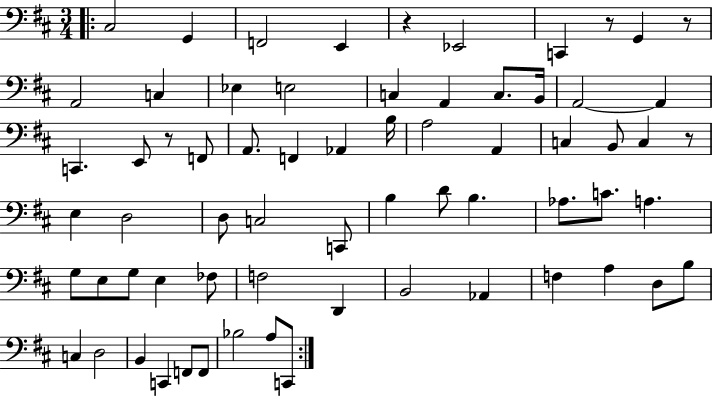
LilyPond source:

{
  \clef bass
  \numericTimeSignature
  \time 3/4
  \key d \major
  \repeat volta 2 { \bar ".|:" cis2 g,4 | f,2 e,4 | r4 ees,2 | c,4 r8 g,4 r8 | \break a,2 c4 | ees4 e2 | c4 a,4 c8. b,16 | a,2~ a,4 | \break c,4. e,8 r8 f,8 | a,8. f,4 aes,4 b16 | a2 a,4 | c4 b,8 c4 r8 | \break e4 d2 | d8 c2 c,8 | b4 d'8 b4. | aes8. c'8. a4. | \break g8 e8 g8 e4 fes8 | f2 d,4 | b,2 aes,4 | f4 a4 d8 b8 | \break c4 d2 | b,4 c,4 f,8 f,8 | bes2 a8 c,8 | }
}